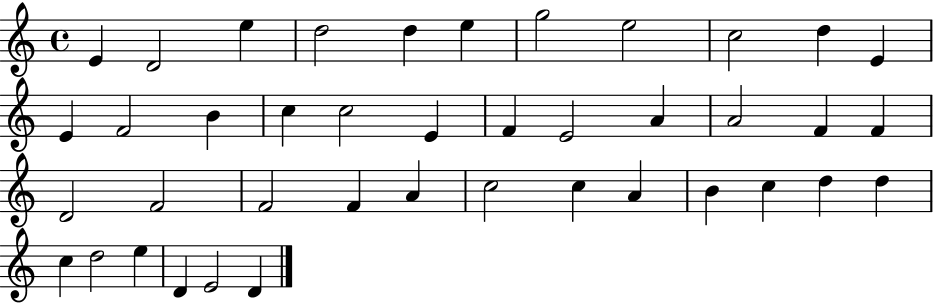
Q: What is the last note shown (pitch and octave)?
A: D4